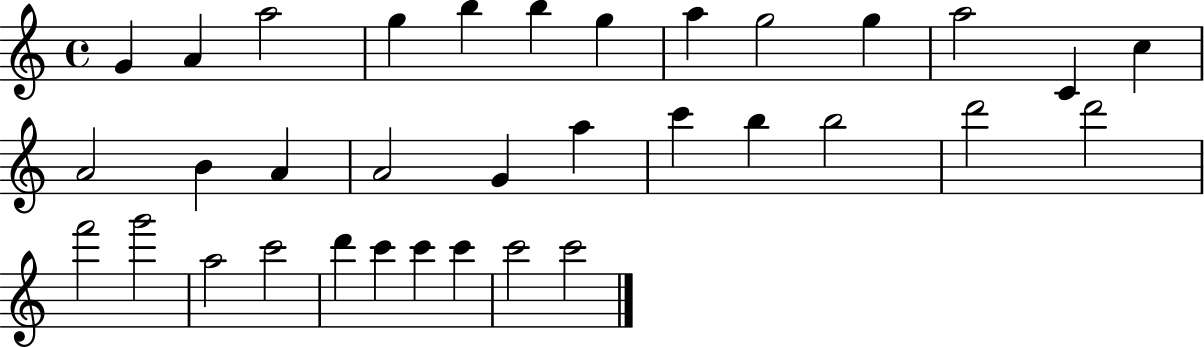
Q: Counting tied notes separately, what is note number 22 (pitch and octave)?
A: B5